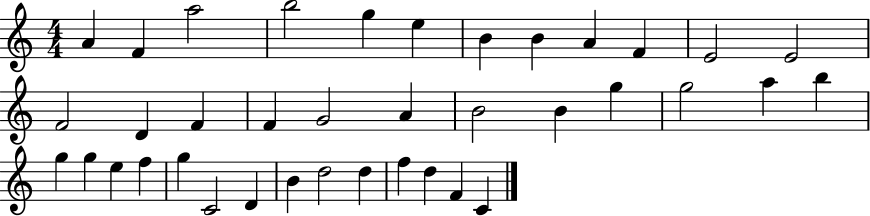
X:1
T:
M:4/4
L:1/8
K:C
A2 F2 a4 | b4 g2 e2 | B2 B2 A2 F2 | E4 E4 |
F4 D2 F2 | F2 G4 A2 | B4 B2 g2 | g4 a2 b2 |
g2 g2 e2 f2 | g2 C4 D2 | B2 d4 d2 | f2 d2 F2 C2 |]